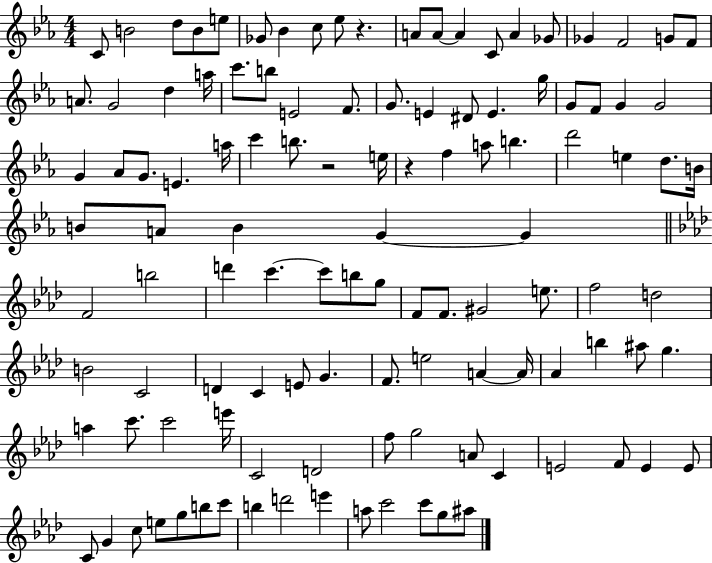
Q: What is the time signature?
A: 4/4